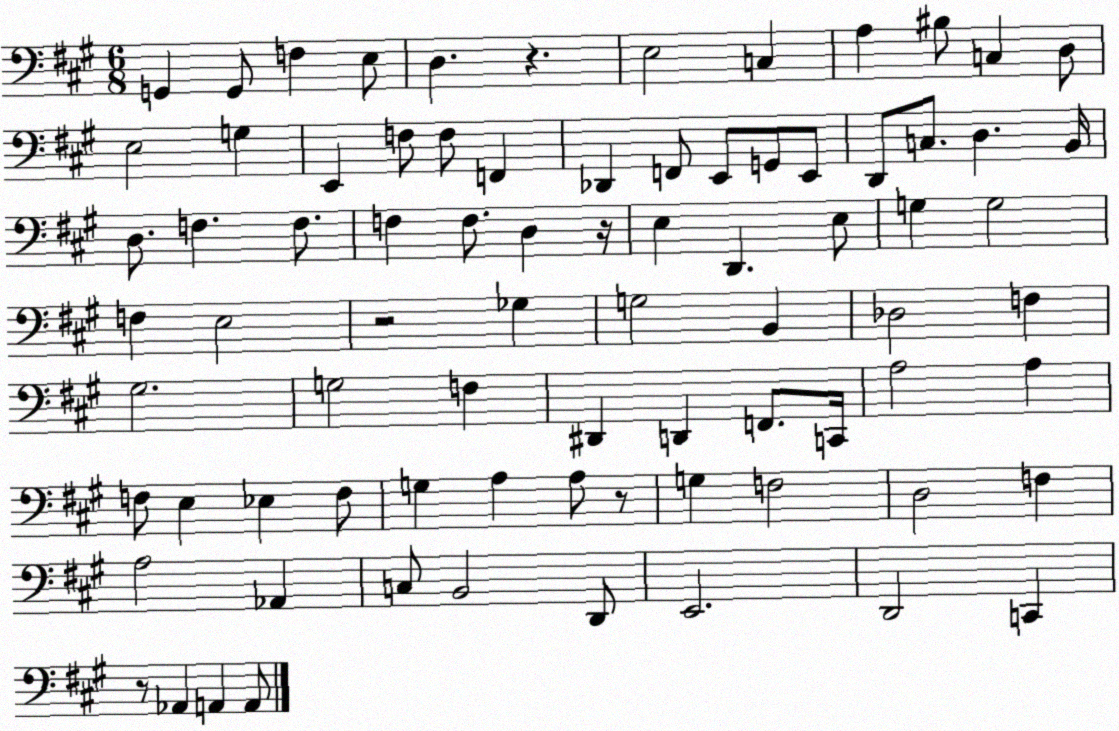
X:1
T:
M:6/8
L:1/8
K:A clef=bass
=G,,2 =G,, =F,2 E, | D,3 z3 | E,4 =C,2 | A,2 ^B, =C,2 D, |
E,4 =G,2 | E,,2 =F, =F, =F,,2 | _D,,2 =F,, E,, =G,, E,, | D,, =C,3/2 D,3 B,,/2 |
D,3/2 =F,3 =F,3/2 | =F,2 =F,3/2 D,2 z/2 | E,2 D,,3 E, | =G,2 =G,4 |
=F,2 E,4 | z4 _G,2 | =G,4 B,,2 | _D,4 =F,2 |
G,6 | =G,4 =F,2 | ^D,,2 =D,,2 =F,,3/2 =C,,/2 | A,4 A,2 |
=F, E,2 _E,2 =F, | =G,2 A,2 A, z | =G,2 =F,4 | D,4 =F,2 |
A,4 _A,,2 | =C, B,,4 D,, | E,,6 | D,,4 =C,,2 |
z _A,,2 =A,,2 =A,, |]